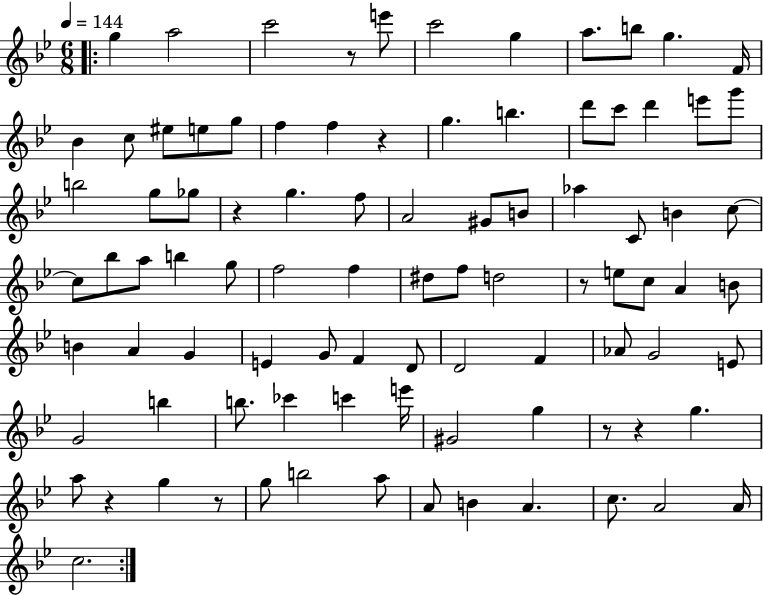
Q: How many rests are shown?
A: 8